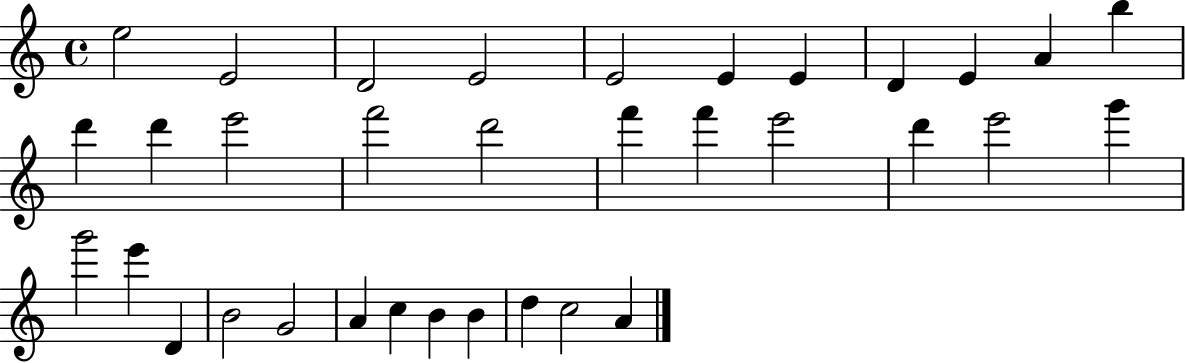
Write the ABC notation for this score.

X:1
T:
M:C
L:1/8
K:C
e4 E4 | D4 E4 | E4 E2 E2 | D2 E2 A2 b2 |
d'2 d'2 e'4 | f'4 d'4 | f'2 f'2 e'4 | d'2 e'4 g'2 |
g'4 e'2 D2 | B4 G4 | A2 c2 B2 B2 | d2 c4 A2 |]